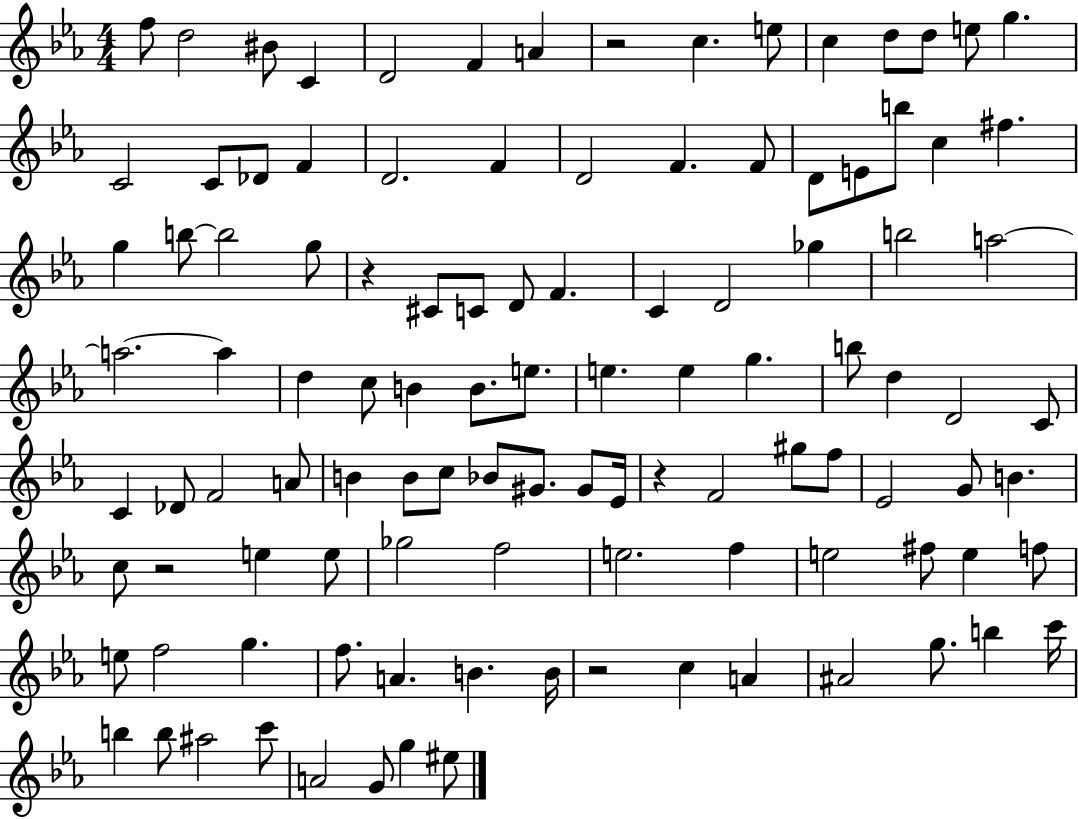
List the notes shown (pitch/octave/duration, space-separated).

F5/e D5/h B#4/e C4/q D4/h F4/q A4/q R/h C5/q. E5/e C5/q D5/e D5/e E5/e G5/q. C4/h C4/e Db4/e F4/q D4/h. F4/q D4/h F4/q. F4/e D4/e E4/e B5/e C5/q F#5/q. G5/q B5/e B5/h G5/e R/q C#4/e C4/e D4/e F4/q. C4/q D4/h Gb5/q B5/h A5/h A5/h. A5/q D5/q C5/e B4/q B4/e. E5/e. E5/q. E5/q G5/q. B5/e D5/q D4/h C4/e C4/q Db4/e F4/h A4/e B4/q B4/e C5/e Bb4/e G#4/e. G#4/e Eb4/s R/q F4/h G#5/e F5/e Eb4/h G4/e B4/q. C5/e R/h E5/q E5/e Gb5/h F5/h E5/h. F5/q E5/h F#5/e E5/q F5/e E5/e F5/h G5/q. F5/e. A4/q. B4/q. B4/s R/h C5/q A4/q A#4/h G5/e. B5/q C6/s B5/q B5/e A#5/h C6/e A4/h G4/e G5/q E#5/e